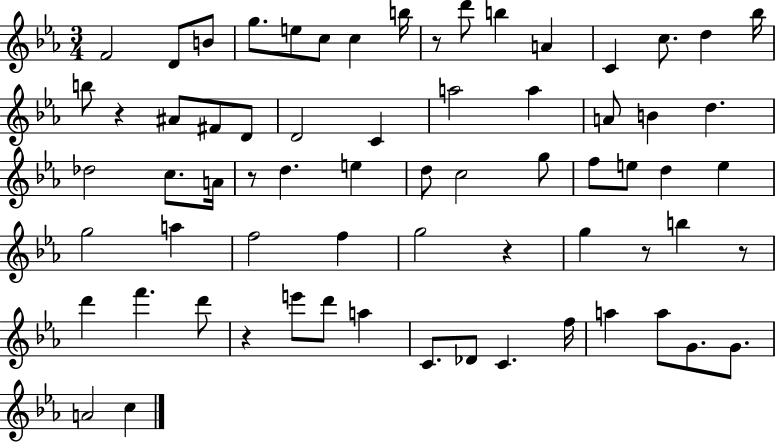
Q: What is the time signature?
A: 3/4